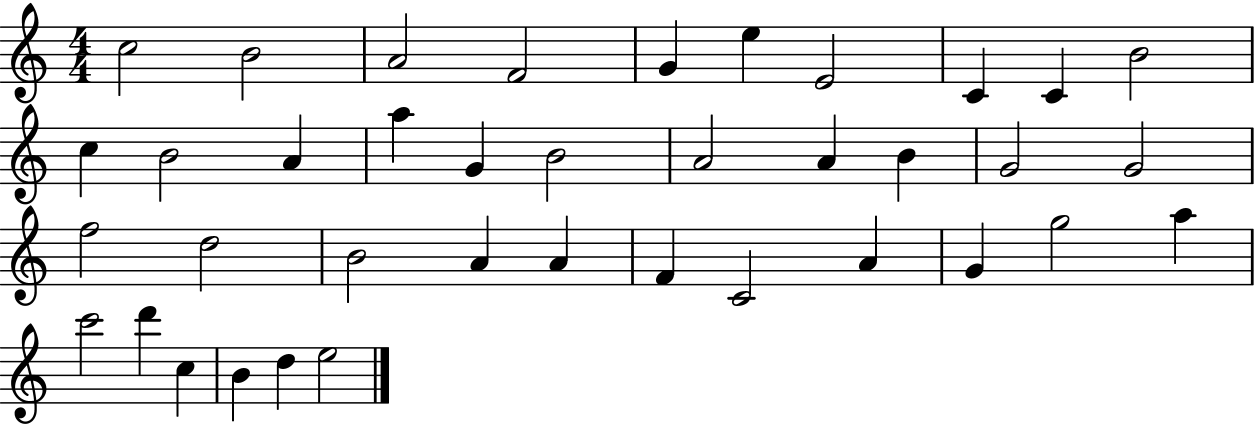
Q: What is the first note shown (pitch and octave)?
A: C5